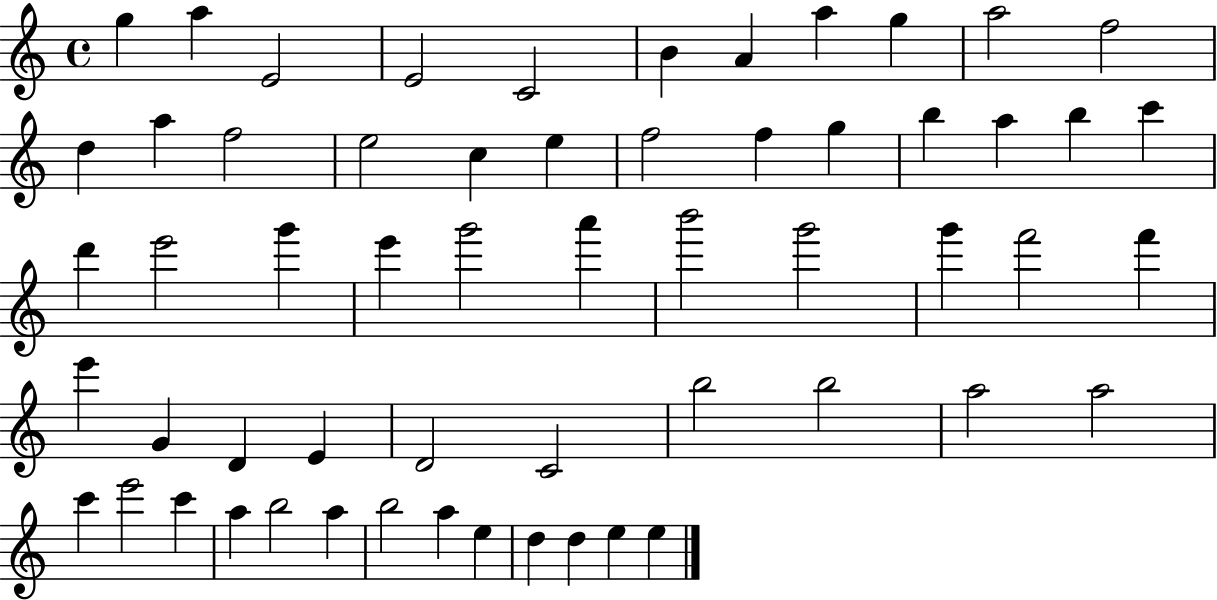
{
  \clef treble
  \time 4/4
  \defaultTimeSignature
  \key c \major
  g''4 a''4 e'2 | e'2 c'2 | b'4 a'4 a''4 g''4 | a''2 f''2 | \break d''4 a''4 f''2 | e''2 c''4 e''4 | f''2 f''4 g''4 | b''4 a''4 b''4 c'''4 | \break d'''4 e'''2 g'''4 | e'''4 g'''2 a'''4 | b'''2 g'''2 | g'''4 f'''2 f'''4 | \break e'''4 g'4 d'4 e'4 | d'2 c'2 | b''2 b''2 | a''2 a''2 | \break c'''4 e'''2 c'''4 | a''4 b''2 a''4 | b''2 a''4 e''4 | d''4 d''4 e''4 e''4 | \break \bar "|."
}